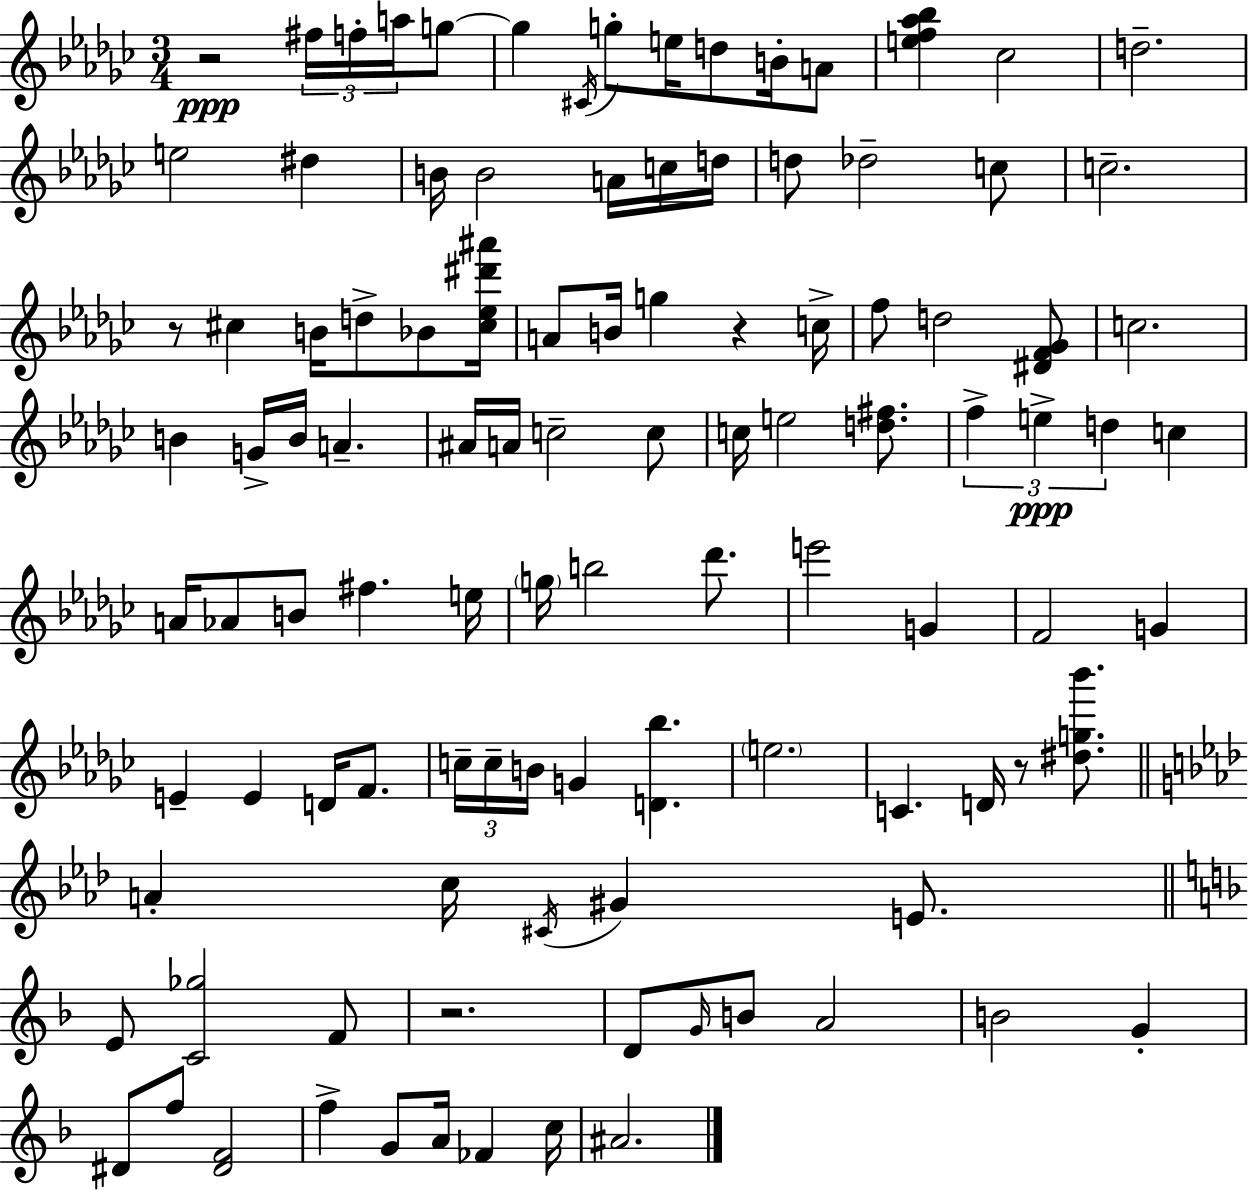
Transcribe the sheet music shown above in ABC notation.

X:1
T:
M:3/4
L:1/8
K:Ebm
!ppp!z4 (3^f/2 .=f/2 =a/2 =g- | =g2 {/^C/2} .=g =e/2 =d .=B/2 =A | [=efab]2 c4 | !tenuto!=d6 |
=e4 ^d2 | =B/2 =B4 =A/2 =c/2 =d/2 | =d !tenuto!_d4 =c | !tenuto!=c6 |
z ^c2 =B/2 !accent!=d _B [^ce^d'^a']/2 | =A =B/2 =g2 z2 !accent!=c/2 | f =d4 [^DFG] | =c6 |
=B2 !accent!=G/2 =B/2 !tenuto!=A3 | ^A/2 =A/2 !tenuto!=c4 =c | =c/2 =e4 [=d^f]3/2 | (3!accent!f2 !ppp!!accent!=e2 =d2 =c2 |
=A/2 _A =B ^f3 =e/2 | =g/2 =b4 d'3/2 | =e'4 =G2 | F4 =G2 |
!tenuto!=E2 =E2 =D/2 F3/2 | (3!tenuto!=c/2 !tenuto!=c/2 =B/2 =G2 [=D_b]3 | =e6 | =C3 =D/2 z [^d=gb']3/2 ||
K:Ab
.=A2 c/2 {/^C/2} ^G2 =E3/2 ||
K:Dm
E [C_g]4 F | z6 | D {G/2} =B A4 | =B4 .G2 |
^D f [^DF]4 | !accent!f2 G A/2 _F2 c/2 | ^A6 |]